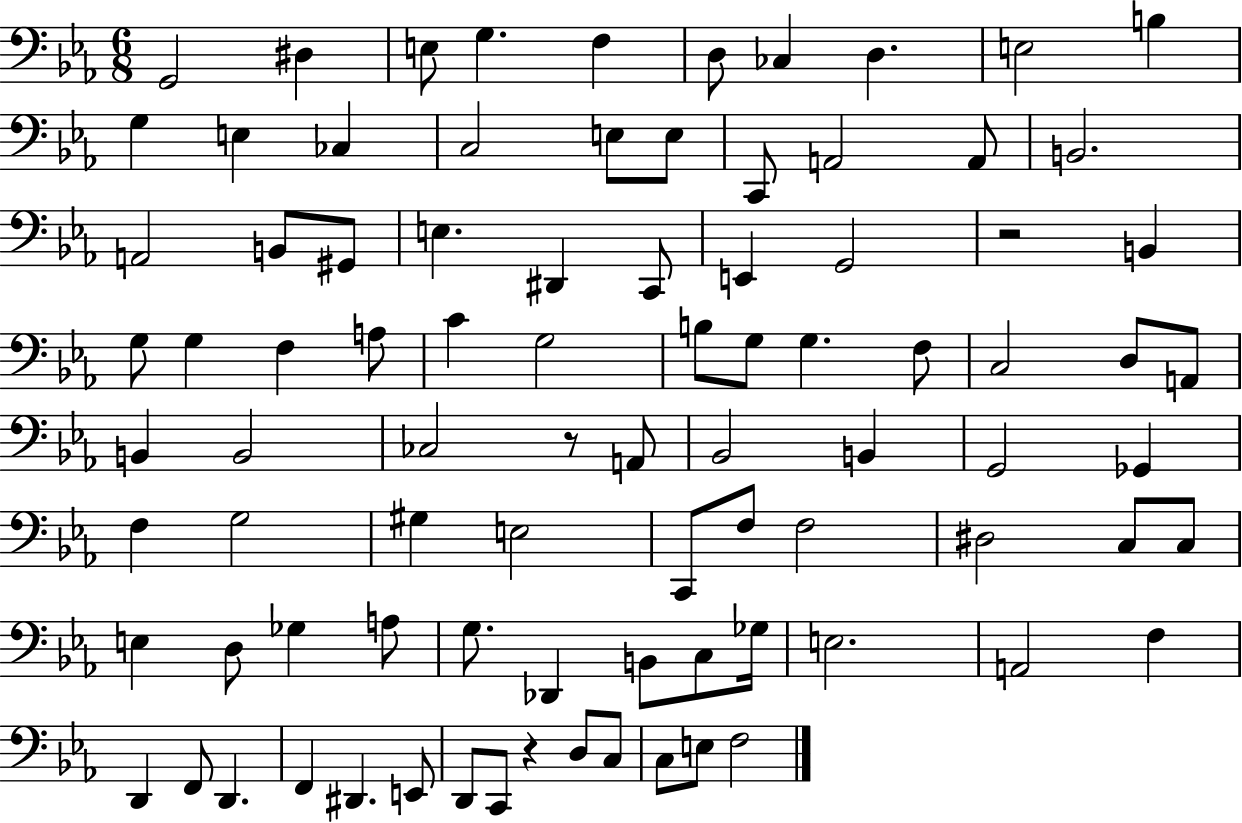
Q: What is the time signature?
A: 6/8